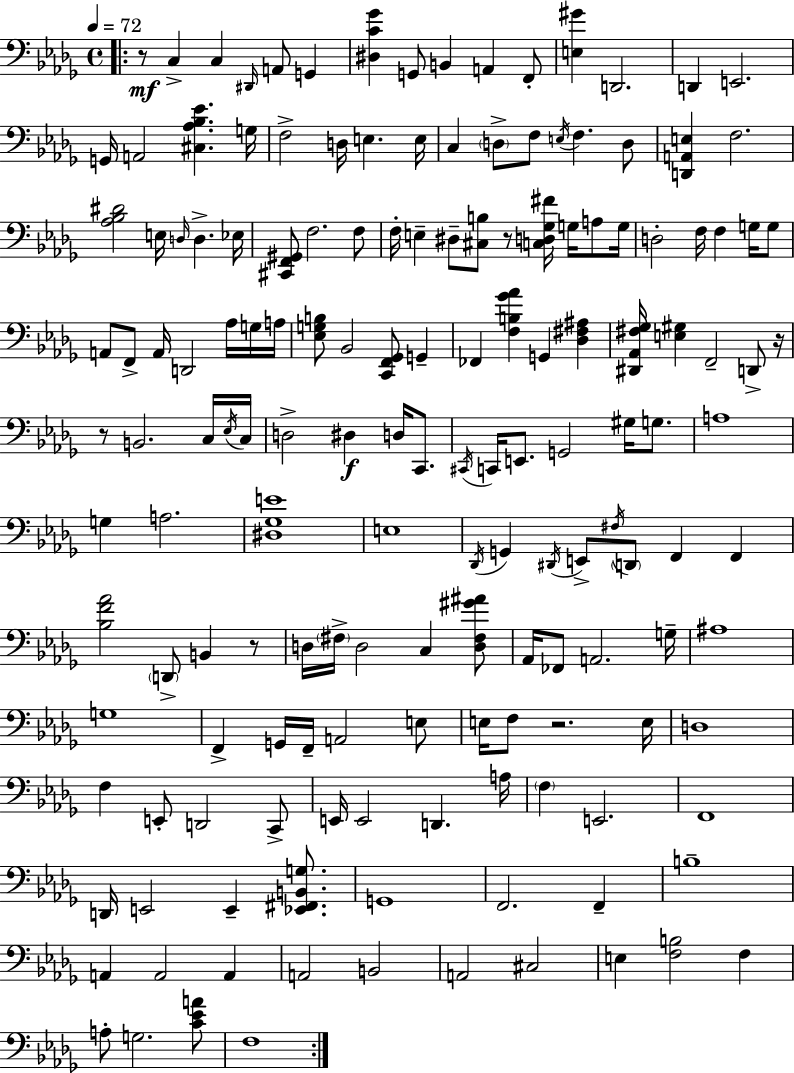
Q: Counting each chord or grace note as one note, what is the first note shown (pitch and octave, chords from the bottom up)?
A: C3